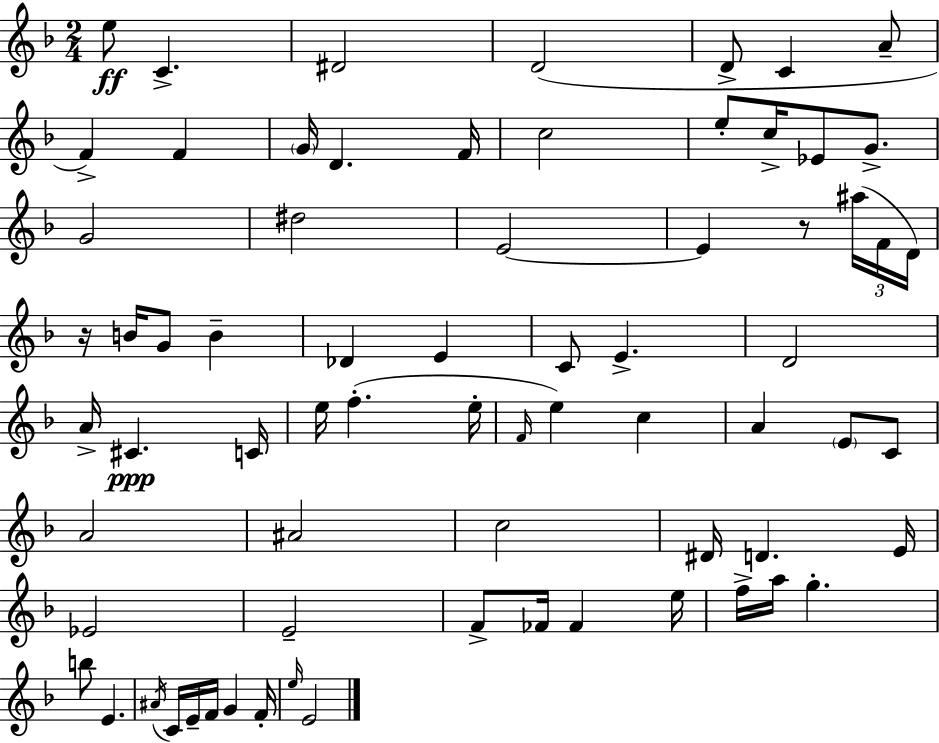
E5/e C4/q. D#4/h D4/h D4/e C4/q A4/e F4/q F4/q G4/s D4/q. F4/s C5/h E5/e C5/s Eb4/e G4/e. G4/h D#5/h E4/h E4/q R/e 3(A#5/s F4/s D4/s) R/s B4/s G4/e B4/q Db4/q E4/q C4/e E4/q. D4/h A4/s C#4/q. C4/s E5/s F5/q. E5/s {F4/s} E5/q C5/q A4/q E4/e C4/e A4/h A#4/h C5/h D#4/s D4/q. E4/s Eb4/h E4/h F4/e Fb4/s Fb4/q E5/s F5/s A5/s G5/q. B5/e E4/q. {A#4/s} C4/s E4/s F4/s G4/q F4/s {E5/s} E4/h